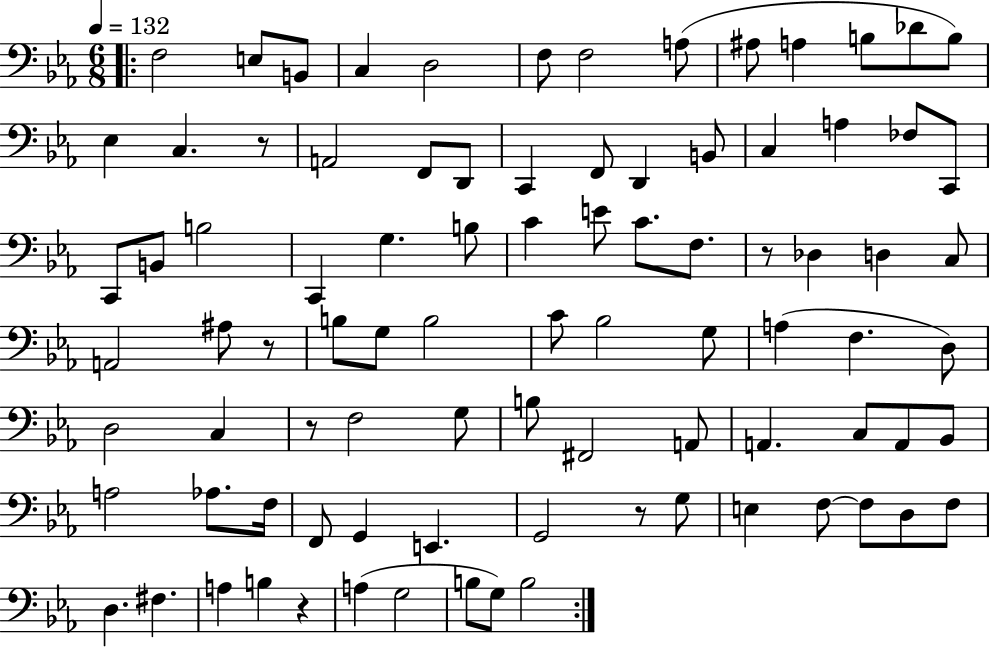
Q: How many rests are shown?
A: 6